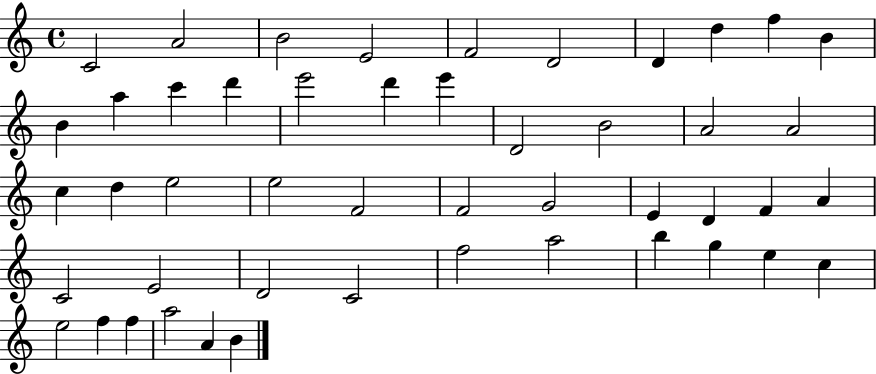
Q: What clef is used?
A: treble